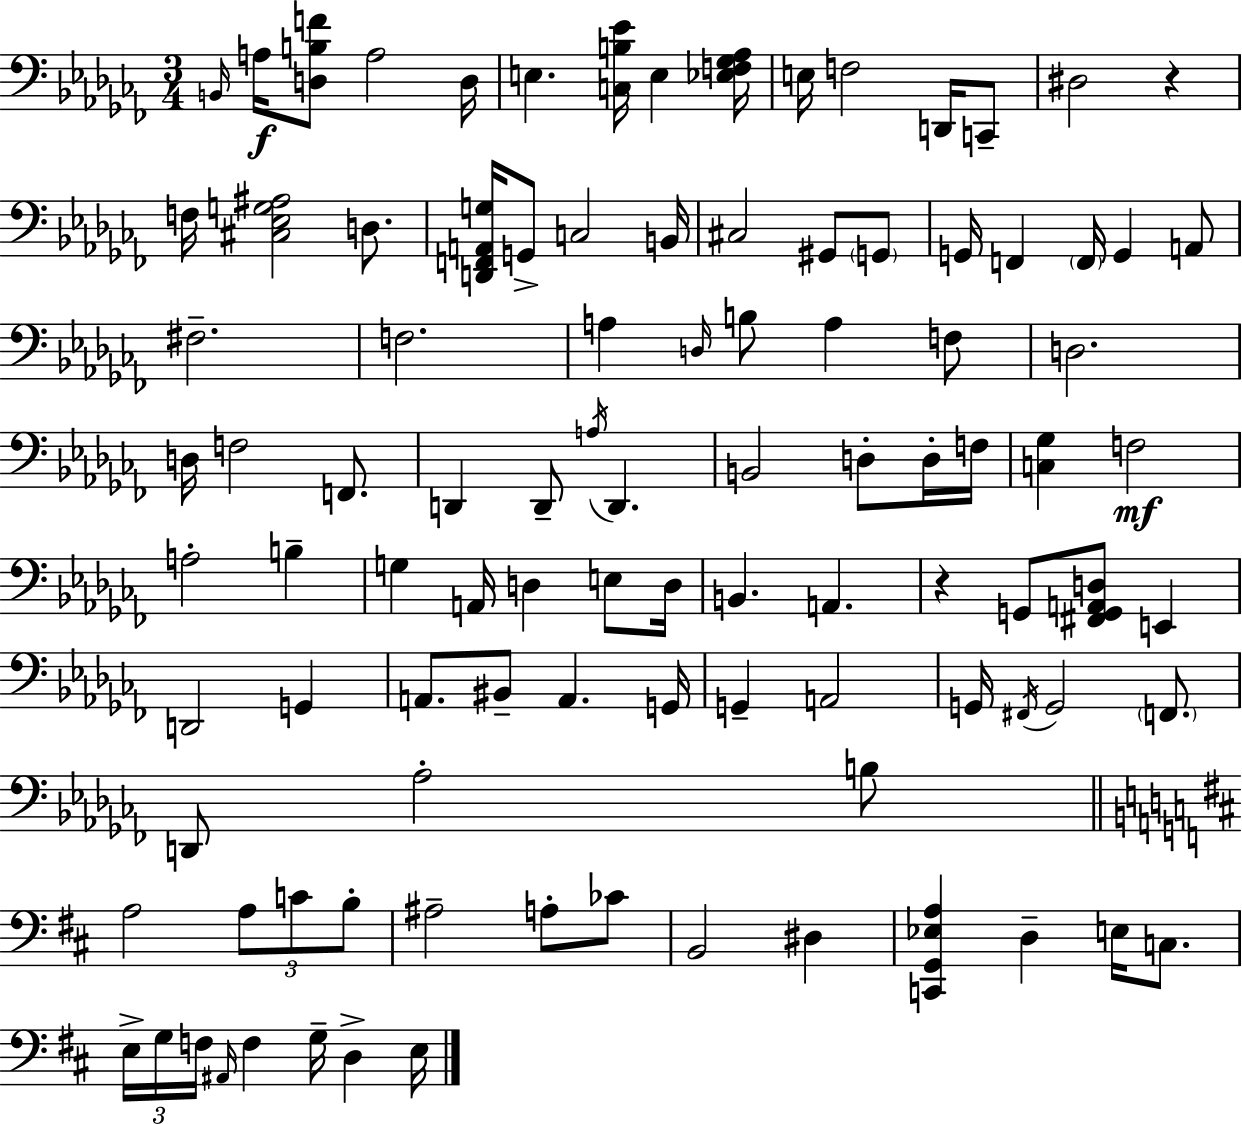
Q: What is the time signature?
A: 3/4